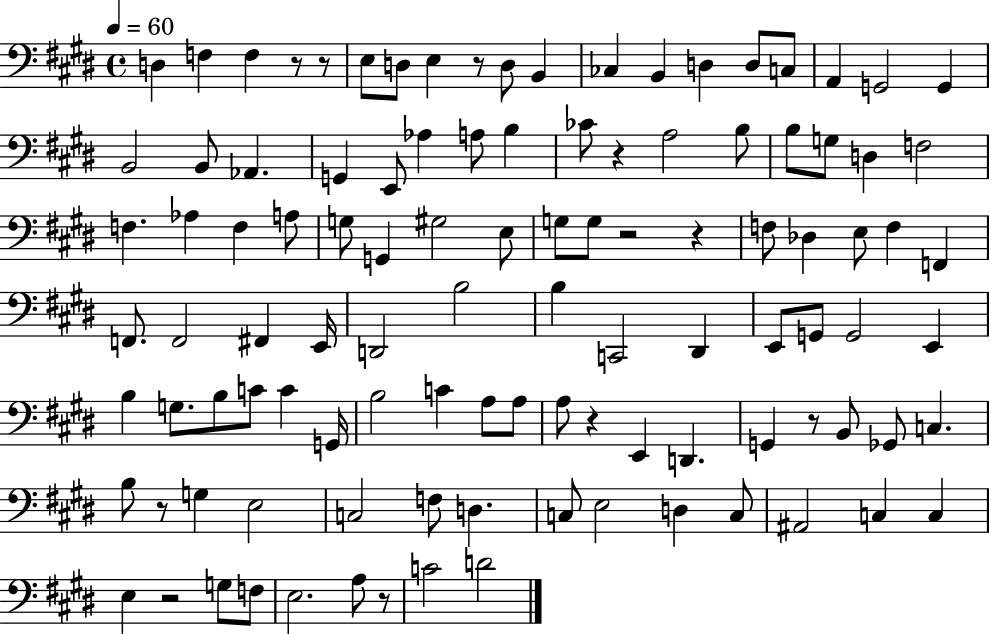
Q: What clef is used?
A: bass